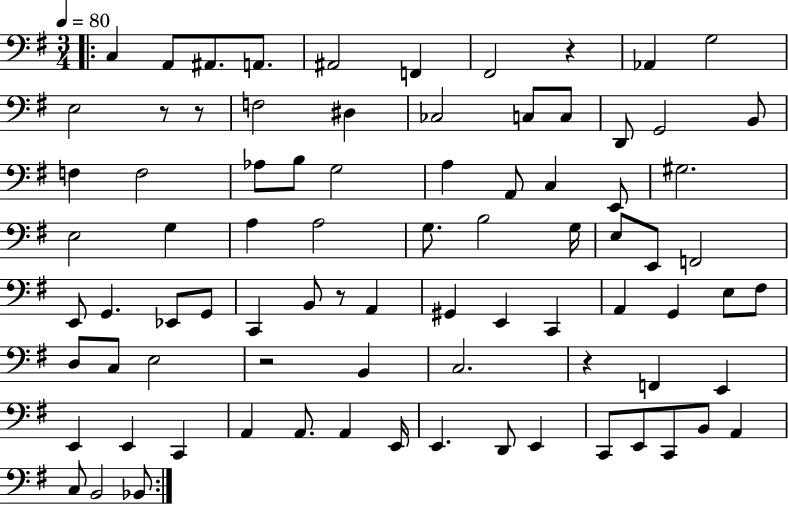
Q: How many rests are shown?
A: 6